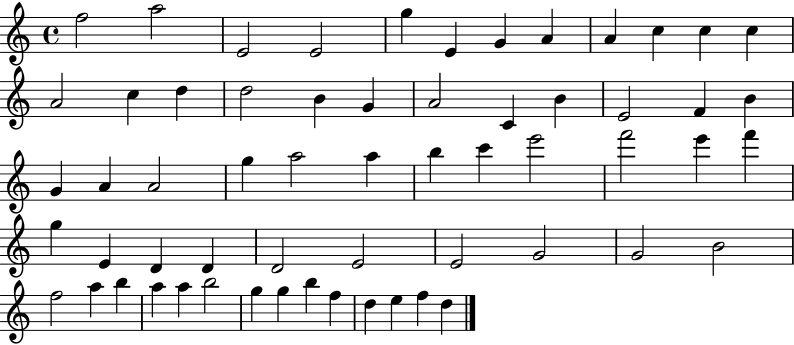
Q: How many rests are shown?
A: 0